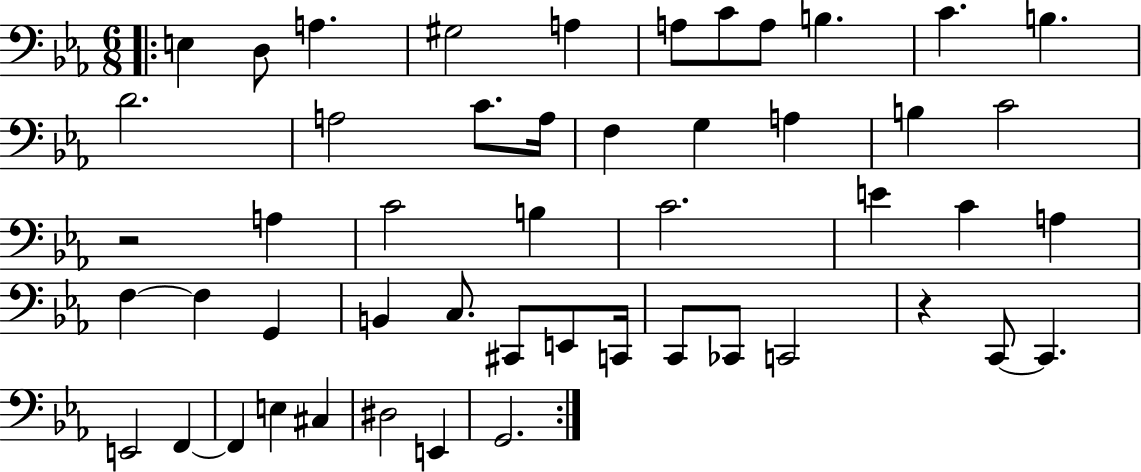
E3/q D3/e A3/q. G#3/h A3/q A3/e C4/e A3/e B3/q. C4/q. B3/q. D4/h. A3/h C4/e. A3/s F3/q G3/q A3/q B3/q C4/h R/h A3/q C4/h B3/q C4/h. E4/q C4/q A3/q F3/q F3/q G2/q B2/q C3/e. C#2/e E2/e C2/s C2/e Cb2/e C2/h R/q C2/e C2/q. E2/h F2/q F2/q E3/q C#3/q D#3/h E2/q G2/h.